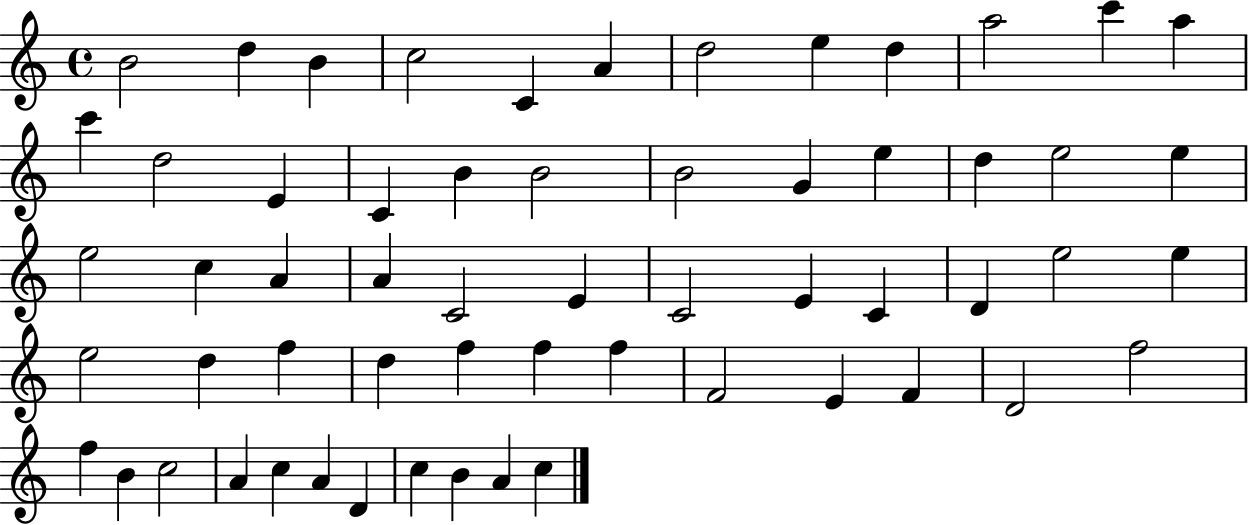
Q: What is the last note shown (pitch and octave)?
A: C5